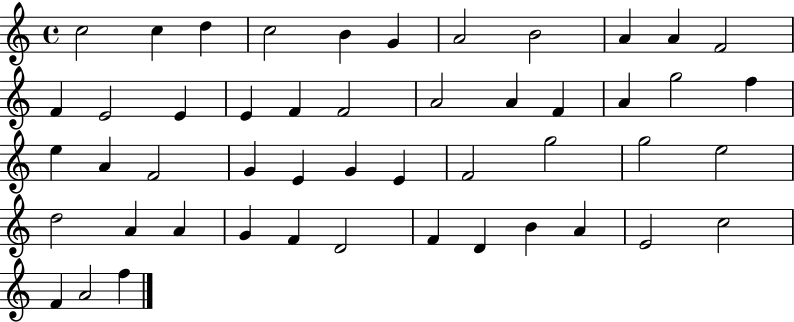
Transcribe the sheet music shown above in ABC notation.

X:1
T:
M:C
L:1/8
K:C
c4 c2 d2 | c4 B2 G2 | A4 B4 | A2 A2 F4 |
F2 E4 E2 | E2 F2 F4 | A4 A2 F2 | A2 g4 f2 |
e2 A2 F4 | G2 E2 G2 E2 | F4 g4 | g4 e4 |
d4 A2 A2 | G2 F2 D4 | F2 D2 B2 A2 | E4 c4 |
F2 A4 f2 |]